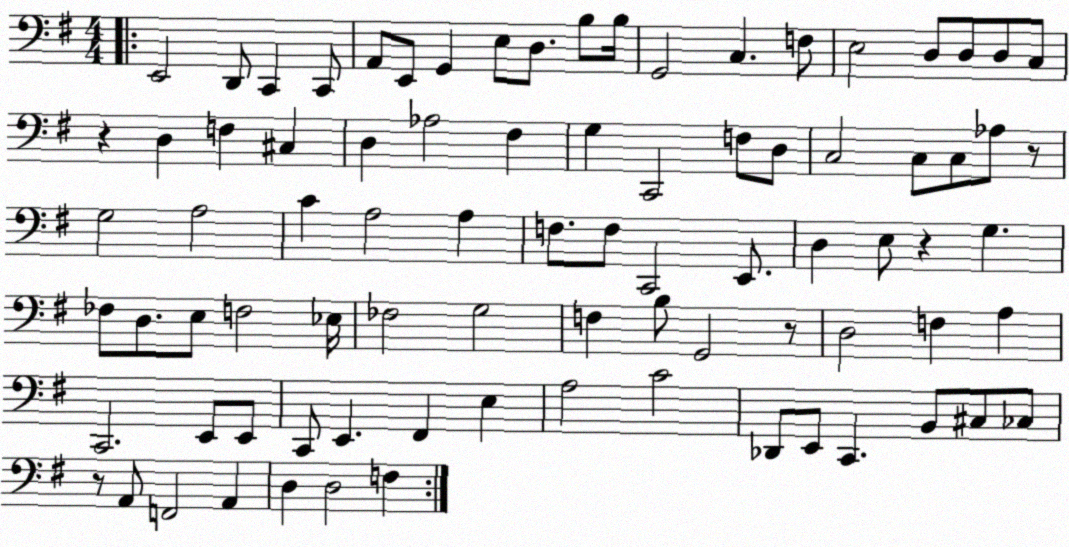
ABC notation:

X:1
T:
M:4/4
L:1/8
K:G clef=bass
|: E,,4 D,, C,,2 C,, | A,, E,, G,,2 E, D,3/2 B, B,/2 | G,,4 C,3 =F, | E,4 D, D, D, C, |
z2 D,2 =F,2 ^C,2 | D,2 _A,4 F,2 | G,2 C,,4 =F, D, | C,4 C, C, _A, z |
G,4 A,4 | C2 A,4 A,2 | =F,3/2 =F, C,,4 E,,3/2 | D,2 E, z2 G,3 |
_F, D,3/2 E, =F,4 _E,/2 | _F,4 G,4 | =F,2 B, G,,4 z | D,4 =F,2 A,2 |
C,,6 E,, E,, | C,, E,,3 F,,2 E,2 | A,4 C4 | _D,, E,, C,,3 B,, ^C, _C, |
z A,, =F,,4 A,,2 | D,2 D,4 =F,2 :|